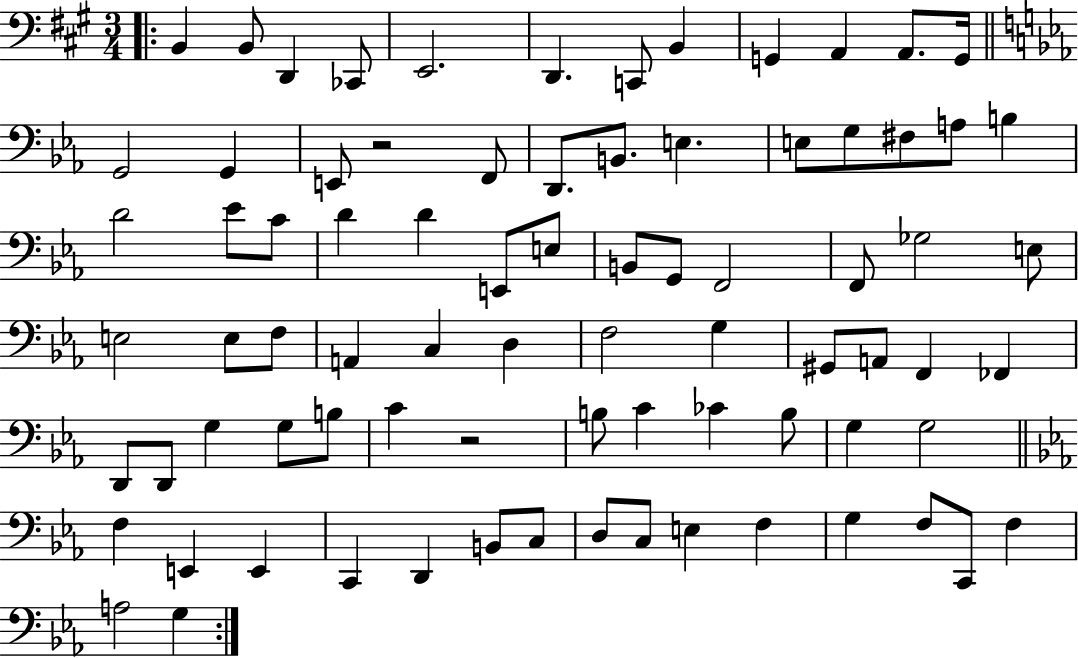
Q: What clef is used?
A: bass